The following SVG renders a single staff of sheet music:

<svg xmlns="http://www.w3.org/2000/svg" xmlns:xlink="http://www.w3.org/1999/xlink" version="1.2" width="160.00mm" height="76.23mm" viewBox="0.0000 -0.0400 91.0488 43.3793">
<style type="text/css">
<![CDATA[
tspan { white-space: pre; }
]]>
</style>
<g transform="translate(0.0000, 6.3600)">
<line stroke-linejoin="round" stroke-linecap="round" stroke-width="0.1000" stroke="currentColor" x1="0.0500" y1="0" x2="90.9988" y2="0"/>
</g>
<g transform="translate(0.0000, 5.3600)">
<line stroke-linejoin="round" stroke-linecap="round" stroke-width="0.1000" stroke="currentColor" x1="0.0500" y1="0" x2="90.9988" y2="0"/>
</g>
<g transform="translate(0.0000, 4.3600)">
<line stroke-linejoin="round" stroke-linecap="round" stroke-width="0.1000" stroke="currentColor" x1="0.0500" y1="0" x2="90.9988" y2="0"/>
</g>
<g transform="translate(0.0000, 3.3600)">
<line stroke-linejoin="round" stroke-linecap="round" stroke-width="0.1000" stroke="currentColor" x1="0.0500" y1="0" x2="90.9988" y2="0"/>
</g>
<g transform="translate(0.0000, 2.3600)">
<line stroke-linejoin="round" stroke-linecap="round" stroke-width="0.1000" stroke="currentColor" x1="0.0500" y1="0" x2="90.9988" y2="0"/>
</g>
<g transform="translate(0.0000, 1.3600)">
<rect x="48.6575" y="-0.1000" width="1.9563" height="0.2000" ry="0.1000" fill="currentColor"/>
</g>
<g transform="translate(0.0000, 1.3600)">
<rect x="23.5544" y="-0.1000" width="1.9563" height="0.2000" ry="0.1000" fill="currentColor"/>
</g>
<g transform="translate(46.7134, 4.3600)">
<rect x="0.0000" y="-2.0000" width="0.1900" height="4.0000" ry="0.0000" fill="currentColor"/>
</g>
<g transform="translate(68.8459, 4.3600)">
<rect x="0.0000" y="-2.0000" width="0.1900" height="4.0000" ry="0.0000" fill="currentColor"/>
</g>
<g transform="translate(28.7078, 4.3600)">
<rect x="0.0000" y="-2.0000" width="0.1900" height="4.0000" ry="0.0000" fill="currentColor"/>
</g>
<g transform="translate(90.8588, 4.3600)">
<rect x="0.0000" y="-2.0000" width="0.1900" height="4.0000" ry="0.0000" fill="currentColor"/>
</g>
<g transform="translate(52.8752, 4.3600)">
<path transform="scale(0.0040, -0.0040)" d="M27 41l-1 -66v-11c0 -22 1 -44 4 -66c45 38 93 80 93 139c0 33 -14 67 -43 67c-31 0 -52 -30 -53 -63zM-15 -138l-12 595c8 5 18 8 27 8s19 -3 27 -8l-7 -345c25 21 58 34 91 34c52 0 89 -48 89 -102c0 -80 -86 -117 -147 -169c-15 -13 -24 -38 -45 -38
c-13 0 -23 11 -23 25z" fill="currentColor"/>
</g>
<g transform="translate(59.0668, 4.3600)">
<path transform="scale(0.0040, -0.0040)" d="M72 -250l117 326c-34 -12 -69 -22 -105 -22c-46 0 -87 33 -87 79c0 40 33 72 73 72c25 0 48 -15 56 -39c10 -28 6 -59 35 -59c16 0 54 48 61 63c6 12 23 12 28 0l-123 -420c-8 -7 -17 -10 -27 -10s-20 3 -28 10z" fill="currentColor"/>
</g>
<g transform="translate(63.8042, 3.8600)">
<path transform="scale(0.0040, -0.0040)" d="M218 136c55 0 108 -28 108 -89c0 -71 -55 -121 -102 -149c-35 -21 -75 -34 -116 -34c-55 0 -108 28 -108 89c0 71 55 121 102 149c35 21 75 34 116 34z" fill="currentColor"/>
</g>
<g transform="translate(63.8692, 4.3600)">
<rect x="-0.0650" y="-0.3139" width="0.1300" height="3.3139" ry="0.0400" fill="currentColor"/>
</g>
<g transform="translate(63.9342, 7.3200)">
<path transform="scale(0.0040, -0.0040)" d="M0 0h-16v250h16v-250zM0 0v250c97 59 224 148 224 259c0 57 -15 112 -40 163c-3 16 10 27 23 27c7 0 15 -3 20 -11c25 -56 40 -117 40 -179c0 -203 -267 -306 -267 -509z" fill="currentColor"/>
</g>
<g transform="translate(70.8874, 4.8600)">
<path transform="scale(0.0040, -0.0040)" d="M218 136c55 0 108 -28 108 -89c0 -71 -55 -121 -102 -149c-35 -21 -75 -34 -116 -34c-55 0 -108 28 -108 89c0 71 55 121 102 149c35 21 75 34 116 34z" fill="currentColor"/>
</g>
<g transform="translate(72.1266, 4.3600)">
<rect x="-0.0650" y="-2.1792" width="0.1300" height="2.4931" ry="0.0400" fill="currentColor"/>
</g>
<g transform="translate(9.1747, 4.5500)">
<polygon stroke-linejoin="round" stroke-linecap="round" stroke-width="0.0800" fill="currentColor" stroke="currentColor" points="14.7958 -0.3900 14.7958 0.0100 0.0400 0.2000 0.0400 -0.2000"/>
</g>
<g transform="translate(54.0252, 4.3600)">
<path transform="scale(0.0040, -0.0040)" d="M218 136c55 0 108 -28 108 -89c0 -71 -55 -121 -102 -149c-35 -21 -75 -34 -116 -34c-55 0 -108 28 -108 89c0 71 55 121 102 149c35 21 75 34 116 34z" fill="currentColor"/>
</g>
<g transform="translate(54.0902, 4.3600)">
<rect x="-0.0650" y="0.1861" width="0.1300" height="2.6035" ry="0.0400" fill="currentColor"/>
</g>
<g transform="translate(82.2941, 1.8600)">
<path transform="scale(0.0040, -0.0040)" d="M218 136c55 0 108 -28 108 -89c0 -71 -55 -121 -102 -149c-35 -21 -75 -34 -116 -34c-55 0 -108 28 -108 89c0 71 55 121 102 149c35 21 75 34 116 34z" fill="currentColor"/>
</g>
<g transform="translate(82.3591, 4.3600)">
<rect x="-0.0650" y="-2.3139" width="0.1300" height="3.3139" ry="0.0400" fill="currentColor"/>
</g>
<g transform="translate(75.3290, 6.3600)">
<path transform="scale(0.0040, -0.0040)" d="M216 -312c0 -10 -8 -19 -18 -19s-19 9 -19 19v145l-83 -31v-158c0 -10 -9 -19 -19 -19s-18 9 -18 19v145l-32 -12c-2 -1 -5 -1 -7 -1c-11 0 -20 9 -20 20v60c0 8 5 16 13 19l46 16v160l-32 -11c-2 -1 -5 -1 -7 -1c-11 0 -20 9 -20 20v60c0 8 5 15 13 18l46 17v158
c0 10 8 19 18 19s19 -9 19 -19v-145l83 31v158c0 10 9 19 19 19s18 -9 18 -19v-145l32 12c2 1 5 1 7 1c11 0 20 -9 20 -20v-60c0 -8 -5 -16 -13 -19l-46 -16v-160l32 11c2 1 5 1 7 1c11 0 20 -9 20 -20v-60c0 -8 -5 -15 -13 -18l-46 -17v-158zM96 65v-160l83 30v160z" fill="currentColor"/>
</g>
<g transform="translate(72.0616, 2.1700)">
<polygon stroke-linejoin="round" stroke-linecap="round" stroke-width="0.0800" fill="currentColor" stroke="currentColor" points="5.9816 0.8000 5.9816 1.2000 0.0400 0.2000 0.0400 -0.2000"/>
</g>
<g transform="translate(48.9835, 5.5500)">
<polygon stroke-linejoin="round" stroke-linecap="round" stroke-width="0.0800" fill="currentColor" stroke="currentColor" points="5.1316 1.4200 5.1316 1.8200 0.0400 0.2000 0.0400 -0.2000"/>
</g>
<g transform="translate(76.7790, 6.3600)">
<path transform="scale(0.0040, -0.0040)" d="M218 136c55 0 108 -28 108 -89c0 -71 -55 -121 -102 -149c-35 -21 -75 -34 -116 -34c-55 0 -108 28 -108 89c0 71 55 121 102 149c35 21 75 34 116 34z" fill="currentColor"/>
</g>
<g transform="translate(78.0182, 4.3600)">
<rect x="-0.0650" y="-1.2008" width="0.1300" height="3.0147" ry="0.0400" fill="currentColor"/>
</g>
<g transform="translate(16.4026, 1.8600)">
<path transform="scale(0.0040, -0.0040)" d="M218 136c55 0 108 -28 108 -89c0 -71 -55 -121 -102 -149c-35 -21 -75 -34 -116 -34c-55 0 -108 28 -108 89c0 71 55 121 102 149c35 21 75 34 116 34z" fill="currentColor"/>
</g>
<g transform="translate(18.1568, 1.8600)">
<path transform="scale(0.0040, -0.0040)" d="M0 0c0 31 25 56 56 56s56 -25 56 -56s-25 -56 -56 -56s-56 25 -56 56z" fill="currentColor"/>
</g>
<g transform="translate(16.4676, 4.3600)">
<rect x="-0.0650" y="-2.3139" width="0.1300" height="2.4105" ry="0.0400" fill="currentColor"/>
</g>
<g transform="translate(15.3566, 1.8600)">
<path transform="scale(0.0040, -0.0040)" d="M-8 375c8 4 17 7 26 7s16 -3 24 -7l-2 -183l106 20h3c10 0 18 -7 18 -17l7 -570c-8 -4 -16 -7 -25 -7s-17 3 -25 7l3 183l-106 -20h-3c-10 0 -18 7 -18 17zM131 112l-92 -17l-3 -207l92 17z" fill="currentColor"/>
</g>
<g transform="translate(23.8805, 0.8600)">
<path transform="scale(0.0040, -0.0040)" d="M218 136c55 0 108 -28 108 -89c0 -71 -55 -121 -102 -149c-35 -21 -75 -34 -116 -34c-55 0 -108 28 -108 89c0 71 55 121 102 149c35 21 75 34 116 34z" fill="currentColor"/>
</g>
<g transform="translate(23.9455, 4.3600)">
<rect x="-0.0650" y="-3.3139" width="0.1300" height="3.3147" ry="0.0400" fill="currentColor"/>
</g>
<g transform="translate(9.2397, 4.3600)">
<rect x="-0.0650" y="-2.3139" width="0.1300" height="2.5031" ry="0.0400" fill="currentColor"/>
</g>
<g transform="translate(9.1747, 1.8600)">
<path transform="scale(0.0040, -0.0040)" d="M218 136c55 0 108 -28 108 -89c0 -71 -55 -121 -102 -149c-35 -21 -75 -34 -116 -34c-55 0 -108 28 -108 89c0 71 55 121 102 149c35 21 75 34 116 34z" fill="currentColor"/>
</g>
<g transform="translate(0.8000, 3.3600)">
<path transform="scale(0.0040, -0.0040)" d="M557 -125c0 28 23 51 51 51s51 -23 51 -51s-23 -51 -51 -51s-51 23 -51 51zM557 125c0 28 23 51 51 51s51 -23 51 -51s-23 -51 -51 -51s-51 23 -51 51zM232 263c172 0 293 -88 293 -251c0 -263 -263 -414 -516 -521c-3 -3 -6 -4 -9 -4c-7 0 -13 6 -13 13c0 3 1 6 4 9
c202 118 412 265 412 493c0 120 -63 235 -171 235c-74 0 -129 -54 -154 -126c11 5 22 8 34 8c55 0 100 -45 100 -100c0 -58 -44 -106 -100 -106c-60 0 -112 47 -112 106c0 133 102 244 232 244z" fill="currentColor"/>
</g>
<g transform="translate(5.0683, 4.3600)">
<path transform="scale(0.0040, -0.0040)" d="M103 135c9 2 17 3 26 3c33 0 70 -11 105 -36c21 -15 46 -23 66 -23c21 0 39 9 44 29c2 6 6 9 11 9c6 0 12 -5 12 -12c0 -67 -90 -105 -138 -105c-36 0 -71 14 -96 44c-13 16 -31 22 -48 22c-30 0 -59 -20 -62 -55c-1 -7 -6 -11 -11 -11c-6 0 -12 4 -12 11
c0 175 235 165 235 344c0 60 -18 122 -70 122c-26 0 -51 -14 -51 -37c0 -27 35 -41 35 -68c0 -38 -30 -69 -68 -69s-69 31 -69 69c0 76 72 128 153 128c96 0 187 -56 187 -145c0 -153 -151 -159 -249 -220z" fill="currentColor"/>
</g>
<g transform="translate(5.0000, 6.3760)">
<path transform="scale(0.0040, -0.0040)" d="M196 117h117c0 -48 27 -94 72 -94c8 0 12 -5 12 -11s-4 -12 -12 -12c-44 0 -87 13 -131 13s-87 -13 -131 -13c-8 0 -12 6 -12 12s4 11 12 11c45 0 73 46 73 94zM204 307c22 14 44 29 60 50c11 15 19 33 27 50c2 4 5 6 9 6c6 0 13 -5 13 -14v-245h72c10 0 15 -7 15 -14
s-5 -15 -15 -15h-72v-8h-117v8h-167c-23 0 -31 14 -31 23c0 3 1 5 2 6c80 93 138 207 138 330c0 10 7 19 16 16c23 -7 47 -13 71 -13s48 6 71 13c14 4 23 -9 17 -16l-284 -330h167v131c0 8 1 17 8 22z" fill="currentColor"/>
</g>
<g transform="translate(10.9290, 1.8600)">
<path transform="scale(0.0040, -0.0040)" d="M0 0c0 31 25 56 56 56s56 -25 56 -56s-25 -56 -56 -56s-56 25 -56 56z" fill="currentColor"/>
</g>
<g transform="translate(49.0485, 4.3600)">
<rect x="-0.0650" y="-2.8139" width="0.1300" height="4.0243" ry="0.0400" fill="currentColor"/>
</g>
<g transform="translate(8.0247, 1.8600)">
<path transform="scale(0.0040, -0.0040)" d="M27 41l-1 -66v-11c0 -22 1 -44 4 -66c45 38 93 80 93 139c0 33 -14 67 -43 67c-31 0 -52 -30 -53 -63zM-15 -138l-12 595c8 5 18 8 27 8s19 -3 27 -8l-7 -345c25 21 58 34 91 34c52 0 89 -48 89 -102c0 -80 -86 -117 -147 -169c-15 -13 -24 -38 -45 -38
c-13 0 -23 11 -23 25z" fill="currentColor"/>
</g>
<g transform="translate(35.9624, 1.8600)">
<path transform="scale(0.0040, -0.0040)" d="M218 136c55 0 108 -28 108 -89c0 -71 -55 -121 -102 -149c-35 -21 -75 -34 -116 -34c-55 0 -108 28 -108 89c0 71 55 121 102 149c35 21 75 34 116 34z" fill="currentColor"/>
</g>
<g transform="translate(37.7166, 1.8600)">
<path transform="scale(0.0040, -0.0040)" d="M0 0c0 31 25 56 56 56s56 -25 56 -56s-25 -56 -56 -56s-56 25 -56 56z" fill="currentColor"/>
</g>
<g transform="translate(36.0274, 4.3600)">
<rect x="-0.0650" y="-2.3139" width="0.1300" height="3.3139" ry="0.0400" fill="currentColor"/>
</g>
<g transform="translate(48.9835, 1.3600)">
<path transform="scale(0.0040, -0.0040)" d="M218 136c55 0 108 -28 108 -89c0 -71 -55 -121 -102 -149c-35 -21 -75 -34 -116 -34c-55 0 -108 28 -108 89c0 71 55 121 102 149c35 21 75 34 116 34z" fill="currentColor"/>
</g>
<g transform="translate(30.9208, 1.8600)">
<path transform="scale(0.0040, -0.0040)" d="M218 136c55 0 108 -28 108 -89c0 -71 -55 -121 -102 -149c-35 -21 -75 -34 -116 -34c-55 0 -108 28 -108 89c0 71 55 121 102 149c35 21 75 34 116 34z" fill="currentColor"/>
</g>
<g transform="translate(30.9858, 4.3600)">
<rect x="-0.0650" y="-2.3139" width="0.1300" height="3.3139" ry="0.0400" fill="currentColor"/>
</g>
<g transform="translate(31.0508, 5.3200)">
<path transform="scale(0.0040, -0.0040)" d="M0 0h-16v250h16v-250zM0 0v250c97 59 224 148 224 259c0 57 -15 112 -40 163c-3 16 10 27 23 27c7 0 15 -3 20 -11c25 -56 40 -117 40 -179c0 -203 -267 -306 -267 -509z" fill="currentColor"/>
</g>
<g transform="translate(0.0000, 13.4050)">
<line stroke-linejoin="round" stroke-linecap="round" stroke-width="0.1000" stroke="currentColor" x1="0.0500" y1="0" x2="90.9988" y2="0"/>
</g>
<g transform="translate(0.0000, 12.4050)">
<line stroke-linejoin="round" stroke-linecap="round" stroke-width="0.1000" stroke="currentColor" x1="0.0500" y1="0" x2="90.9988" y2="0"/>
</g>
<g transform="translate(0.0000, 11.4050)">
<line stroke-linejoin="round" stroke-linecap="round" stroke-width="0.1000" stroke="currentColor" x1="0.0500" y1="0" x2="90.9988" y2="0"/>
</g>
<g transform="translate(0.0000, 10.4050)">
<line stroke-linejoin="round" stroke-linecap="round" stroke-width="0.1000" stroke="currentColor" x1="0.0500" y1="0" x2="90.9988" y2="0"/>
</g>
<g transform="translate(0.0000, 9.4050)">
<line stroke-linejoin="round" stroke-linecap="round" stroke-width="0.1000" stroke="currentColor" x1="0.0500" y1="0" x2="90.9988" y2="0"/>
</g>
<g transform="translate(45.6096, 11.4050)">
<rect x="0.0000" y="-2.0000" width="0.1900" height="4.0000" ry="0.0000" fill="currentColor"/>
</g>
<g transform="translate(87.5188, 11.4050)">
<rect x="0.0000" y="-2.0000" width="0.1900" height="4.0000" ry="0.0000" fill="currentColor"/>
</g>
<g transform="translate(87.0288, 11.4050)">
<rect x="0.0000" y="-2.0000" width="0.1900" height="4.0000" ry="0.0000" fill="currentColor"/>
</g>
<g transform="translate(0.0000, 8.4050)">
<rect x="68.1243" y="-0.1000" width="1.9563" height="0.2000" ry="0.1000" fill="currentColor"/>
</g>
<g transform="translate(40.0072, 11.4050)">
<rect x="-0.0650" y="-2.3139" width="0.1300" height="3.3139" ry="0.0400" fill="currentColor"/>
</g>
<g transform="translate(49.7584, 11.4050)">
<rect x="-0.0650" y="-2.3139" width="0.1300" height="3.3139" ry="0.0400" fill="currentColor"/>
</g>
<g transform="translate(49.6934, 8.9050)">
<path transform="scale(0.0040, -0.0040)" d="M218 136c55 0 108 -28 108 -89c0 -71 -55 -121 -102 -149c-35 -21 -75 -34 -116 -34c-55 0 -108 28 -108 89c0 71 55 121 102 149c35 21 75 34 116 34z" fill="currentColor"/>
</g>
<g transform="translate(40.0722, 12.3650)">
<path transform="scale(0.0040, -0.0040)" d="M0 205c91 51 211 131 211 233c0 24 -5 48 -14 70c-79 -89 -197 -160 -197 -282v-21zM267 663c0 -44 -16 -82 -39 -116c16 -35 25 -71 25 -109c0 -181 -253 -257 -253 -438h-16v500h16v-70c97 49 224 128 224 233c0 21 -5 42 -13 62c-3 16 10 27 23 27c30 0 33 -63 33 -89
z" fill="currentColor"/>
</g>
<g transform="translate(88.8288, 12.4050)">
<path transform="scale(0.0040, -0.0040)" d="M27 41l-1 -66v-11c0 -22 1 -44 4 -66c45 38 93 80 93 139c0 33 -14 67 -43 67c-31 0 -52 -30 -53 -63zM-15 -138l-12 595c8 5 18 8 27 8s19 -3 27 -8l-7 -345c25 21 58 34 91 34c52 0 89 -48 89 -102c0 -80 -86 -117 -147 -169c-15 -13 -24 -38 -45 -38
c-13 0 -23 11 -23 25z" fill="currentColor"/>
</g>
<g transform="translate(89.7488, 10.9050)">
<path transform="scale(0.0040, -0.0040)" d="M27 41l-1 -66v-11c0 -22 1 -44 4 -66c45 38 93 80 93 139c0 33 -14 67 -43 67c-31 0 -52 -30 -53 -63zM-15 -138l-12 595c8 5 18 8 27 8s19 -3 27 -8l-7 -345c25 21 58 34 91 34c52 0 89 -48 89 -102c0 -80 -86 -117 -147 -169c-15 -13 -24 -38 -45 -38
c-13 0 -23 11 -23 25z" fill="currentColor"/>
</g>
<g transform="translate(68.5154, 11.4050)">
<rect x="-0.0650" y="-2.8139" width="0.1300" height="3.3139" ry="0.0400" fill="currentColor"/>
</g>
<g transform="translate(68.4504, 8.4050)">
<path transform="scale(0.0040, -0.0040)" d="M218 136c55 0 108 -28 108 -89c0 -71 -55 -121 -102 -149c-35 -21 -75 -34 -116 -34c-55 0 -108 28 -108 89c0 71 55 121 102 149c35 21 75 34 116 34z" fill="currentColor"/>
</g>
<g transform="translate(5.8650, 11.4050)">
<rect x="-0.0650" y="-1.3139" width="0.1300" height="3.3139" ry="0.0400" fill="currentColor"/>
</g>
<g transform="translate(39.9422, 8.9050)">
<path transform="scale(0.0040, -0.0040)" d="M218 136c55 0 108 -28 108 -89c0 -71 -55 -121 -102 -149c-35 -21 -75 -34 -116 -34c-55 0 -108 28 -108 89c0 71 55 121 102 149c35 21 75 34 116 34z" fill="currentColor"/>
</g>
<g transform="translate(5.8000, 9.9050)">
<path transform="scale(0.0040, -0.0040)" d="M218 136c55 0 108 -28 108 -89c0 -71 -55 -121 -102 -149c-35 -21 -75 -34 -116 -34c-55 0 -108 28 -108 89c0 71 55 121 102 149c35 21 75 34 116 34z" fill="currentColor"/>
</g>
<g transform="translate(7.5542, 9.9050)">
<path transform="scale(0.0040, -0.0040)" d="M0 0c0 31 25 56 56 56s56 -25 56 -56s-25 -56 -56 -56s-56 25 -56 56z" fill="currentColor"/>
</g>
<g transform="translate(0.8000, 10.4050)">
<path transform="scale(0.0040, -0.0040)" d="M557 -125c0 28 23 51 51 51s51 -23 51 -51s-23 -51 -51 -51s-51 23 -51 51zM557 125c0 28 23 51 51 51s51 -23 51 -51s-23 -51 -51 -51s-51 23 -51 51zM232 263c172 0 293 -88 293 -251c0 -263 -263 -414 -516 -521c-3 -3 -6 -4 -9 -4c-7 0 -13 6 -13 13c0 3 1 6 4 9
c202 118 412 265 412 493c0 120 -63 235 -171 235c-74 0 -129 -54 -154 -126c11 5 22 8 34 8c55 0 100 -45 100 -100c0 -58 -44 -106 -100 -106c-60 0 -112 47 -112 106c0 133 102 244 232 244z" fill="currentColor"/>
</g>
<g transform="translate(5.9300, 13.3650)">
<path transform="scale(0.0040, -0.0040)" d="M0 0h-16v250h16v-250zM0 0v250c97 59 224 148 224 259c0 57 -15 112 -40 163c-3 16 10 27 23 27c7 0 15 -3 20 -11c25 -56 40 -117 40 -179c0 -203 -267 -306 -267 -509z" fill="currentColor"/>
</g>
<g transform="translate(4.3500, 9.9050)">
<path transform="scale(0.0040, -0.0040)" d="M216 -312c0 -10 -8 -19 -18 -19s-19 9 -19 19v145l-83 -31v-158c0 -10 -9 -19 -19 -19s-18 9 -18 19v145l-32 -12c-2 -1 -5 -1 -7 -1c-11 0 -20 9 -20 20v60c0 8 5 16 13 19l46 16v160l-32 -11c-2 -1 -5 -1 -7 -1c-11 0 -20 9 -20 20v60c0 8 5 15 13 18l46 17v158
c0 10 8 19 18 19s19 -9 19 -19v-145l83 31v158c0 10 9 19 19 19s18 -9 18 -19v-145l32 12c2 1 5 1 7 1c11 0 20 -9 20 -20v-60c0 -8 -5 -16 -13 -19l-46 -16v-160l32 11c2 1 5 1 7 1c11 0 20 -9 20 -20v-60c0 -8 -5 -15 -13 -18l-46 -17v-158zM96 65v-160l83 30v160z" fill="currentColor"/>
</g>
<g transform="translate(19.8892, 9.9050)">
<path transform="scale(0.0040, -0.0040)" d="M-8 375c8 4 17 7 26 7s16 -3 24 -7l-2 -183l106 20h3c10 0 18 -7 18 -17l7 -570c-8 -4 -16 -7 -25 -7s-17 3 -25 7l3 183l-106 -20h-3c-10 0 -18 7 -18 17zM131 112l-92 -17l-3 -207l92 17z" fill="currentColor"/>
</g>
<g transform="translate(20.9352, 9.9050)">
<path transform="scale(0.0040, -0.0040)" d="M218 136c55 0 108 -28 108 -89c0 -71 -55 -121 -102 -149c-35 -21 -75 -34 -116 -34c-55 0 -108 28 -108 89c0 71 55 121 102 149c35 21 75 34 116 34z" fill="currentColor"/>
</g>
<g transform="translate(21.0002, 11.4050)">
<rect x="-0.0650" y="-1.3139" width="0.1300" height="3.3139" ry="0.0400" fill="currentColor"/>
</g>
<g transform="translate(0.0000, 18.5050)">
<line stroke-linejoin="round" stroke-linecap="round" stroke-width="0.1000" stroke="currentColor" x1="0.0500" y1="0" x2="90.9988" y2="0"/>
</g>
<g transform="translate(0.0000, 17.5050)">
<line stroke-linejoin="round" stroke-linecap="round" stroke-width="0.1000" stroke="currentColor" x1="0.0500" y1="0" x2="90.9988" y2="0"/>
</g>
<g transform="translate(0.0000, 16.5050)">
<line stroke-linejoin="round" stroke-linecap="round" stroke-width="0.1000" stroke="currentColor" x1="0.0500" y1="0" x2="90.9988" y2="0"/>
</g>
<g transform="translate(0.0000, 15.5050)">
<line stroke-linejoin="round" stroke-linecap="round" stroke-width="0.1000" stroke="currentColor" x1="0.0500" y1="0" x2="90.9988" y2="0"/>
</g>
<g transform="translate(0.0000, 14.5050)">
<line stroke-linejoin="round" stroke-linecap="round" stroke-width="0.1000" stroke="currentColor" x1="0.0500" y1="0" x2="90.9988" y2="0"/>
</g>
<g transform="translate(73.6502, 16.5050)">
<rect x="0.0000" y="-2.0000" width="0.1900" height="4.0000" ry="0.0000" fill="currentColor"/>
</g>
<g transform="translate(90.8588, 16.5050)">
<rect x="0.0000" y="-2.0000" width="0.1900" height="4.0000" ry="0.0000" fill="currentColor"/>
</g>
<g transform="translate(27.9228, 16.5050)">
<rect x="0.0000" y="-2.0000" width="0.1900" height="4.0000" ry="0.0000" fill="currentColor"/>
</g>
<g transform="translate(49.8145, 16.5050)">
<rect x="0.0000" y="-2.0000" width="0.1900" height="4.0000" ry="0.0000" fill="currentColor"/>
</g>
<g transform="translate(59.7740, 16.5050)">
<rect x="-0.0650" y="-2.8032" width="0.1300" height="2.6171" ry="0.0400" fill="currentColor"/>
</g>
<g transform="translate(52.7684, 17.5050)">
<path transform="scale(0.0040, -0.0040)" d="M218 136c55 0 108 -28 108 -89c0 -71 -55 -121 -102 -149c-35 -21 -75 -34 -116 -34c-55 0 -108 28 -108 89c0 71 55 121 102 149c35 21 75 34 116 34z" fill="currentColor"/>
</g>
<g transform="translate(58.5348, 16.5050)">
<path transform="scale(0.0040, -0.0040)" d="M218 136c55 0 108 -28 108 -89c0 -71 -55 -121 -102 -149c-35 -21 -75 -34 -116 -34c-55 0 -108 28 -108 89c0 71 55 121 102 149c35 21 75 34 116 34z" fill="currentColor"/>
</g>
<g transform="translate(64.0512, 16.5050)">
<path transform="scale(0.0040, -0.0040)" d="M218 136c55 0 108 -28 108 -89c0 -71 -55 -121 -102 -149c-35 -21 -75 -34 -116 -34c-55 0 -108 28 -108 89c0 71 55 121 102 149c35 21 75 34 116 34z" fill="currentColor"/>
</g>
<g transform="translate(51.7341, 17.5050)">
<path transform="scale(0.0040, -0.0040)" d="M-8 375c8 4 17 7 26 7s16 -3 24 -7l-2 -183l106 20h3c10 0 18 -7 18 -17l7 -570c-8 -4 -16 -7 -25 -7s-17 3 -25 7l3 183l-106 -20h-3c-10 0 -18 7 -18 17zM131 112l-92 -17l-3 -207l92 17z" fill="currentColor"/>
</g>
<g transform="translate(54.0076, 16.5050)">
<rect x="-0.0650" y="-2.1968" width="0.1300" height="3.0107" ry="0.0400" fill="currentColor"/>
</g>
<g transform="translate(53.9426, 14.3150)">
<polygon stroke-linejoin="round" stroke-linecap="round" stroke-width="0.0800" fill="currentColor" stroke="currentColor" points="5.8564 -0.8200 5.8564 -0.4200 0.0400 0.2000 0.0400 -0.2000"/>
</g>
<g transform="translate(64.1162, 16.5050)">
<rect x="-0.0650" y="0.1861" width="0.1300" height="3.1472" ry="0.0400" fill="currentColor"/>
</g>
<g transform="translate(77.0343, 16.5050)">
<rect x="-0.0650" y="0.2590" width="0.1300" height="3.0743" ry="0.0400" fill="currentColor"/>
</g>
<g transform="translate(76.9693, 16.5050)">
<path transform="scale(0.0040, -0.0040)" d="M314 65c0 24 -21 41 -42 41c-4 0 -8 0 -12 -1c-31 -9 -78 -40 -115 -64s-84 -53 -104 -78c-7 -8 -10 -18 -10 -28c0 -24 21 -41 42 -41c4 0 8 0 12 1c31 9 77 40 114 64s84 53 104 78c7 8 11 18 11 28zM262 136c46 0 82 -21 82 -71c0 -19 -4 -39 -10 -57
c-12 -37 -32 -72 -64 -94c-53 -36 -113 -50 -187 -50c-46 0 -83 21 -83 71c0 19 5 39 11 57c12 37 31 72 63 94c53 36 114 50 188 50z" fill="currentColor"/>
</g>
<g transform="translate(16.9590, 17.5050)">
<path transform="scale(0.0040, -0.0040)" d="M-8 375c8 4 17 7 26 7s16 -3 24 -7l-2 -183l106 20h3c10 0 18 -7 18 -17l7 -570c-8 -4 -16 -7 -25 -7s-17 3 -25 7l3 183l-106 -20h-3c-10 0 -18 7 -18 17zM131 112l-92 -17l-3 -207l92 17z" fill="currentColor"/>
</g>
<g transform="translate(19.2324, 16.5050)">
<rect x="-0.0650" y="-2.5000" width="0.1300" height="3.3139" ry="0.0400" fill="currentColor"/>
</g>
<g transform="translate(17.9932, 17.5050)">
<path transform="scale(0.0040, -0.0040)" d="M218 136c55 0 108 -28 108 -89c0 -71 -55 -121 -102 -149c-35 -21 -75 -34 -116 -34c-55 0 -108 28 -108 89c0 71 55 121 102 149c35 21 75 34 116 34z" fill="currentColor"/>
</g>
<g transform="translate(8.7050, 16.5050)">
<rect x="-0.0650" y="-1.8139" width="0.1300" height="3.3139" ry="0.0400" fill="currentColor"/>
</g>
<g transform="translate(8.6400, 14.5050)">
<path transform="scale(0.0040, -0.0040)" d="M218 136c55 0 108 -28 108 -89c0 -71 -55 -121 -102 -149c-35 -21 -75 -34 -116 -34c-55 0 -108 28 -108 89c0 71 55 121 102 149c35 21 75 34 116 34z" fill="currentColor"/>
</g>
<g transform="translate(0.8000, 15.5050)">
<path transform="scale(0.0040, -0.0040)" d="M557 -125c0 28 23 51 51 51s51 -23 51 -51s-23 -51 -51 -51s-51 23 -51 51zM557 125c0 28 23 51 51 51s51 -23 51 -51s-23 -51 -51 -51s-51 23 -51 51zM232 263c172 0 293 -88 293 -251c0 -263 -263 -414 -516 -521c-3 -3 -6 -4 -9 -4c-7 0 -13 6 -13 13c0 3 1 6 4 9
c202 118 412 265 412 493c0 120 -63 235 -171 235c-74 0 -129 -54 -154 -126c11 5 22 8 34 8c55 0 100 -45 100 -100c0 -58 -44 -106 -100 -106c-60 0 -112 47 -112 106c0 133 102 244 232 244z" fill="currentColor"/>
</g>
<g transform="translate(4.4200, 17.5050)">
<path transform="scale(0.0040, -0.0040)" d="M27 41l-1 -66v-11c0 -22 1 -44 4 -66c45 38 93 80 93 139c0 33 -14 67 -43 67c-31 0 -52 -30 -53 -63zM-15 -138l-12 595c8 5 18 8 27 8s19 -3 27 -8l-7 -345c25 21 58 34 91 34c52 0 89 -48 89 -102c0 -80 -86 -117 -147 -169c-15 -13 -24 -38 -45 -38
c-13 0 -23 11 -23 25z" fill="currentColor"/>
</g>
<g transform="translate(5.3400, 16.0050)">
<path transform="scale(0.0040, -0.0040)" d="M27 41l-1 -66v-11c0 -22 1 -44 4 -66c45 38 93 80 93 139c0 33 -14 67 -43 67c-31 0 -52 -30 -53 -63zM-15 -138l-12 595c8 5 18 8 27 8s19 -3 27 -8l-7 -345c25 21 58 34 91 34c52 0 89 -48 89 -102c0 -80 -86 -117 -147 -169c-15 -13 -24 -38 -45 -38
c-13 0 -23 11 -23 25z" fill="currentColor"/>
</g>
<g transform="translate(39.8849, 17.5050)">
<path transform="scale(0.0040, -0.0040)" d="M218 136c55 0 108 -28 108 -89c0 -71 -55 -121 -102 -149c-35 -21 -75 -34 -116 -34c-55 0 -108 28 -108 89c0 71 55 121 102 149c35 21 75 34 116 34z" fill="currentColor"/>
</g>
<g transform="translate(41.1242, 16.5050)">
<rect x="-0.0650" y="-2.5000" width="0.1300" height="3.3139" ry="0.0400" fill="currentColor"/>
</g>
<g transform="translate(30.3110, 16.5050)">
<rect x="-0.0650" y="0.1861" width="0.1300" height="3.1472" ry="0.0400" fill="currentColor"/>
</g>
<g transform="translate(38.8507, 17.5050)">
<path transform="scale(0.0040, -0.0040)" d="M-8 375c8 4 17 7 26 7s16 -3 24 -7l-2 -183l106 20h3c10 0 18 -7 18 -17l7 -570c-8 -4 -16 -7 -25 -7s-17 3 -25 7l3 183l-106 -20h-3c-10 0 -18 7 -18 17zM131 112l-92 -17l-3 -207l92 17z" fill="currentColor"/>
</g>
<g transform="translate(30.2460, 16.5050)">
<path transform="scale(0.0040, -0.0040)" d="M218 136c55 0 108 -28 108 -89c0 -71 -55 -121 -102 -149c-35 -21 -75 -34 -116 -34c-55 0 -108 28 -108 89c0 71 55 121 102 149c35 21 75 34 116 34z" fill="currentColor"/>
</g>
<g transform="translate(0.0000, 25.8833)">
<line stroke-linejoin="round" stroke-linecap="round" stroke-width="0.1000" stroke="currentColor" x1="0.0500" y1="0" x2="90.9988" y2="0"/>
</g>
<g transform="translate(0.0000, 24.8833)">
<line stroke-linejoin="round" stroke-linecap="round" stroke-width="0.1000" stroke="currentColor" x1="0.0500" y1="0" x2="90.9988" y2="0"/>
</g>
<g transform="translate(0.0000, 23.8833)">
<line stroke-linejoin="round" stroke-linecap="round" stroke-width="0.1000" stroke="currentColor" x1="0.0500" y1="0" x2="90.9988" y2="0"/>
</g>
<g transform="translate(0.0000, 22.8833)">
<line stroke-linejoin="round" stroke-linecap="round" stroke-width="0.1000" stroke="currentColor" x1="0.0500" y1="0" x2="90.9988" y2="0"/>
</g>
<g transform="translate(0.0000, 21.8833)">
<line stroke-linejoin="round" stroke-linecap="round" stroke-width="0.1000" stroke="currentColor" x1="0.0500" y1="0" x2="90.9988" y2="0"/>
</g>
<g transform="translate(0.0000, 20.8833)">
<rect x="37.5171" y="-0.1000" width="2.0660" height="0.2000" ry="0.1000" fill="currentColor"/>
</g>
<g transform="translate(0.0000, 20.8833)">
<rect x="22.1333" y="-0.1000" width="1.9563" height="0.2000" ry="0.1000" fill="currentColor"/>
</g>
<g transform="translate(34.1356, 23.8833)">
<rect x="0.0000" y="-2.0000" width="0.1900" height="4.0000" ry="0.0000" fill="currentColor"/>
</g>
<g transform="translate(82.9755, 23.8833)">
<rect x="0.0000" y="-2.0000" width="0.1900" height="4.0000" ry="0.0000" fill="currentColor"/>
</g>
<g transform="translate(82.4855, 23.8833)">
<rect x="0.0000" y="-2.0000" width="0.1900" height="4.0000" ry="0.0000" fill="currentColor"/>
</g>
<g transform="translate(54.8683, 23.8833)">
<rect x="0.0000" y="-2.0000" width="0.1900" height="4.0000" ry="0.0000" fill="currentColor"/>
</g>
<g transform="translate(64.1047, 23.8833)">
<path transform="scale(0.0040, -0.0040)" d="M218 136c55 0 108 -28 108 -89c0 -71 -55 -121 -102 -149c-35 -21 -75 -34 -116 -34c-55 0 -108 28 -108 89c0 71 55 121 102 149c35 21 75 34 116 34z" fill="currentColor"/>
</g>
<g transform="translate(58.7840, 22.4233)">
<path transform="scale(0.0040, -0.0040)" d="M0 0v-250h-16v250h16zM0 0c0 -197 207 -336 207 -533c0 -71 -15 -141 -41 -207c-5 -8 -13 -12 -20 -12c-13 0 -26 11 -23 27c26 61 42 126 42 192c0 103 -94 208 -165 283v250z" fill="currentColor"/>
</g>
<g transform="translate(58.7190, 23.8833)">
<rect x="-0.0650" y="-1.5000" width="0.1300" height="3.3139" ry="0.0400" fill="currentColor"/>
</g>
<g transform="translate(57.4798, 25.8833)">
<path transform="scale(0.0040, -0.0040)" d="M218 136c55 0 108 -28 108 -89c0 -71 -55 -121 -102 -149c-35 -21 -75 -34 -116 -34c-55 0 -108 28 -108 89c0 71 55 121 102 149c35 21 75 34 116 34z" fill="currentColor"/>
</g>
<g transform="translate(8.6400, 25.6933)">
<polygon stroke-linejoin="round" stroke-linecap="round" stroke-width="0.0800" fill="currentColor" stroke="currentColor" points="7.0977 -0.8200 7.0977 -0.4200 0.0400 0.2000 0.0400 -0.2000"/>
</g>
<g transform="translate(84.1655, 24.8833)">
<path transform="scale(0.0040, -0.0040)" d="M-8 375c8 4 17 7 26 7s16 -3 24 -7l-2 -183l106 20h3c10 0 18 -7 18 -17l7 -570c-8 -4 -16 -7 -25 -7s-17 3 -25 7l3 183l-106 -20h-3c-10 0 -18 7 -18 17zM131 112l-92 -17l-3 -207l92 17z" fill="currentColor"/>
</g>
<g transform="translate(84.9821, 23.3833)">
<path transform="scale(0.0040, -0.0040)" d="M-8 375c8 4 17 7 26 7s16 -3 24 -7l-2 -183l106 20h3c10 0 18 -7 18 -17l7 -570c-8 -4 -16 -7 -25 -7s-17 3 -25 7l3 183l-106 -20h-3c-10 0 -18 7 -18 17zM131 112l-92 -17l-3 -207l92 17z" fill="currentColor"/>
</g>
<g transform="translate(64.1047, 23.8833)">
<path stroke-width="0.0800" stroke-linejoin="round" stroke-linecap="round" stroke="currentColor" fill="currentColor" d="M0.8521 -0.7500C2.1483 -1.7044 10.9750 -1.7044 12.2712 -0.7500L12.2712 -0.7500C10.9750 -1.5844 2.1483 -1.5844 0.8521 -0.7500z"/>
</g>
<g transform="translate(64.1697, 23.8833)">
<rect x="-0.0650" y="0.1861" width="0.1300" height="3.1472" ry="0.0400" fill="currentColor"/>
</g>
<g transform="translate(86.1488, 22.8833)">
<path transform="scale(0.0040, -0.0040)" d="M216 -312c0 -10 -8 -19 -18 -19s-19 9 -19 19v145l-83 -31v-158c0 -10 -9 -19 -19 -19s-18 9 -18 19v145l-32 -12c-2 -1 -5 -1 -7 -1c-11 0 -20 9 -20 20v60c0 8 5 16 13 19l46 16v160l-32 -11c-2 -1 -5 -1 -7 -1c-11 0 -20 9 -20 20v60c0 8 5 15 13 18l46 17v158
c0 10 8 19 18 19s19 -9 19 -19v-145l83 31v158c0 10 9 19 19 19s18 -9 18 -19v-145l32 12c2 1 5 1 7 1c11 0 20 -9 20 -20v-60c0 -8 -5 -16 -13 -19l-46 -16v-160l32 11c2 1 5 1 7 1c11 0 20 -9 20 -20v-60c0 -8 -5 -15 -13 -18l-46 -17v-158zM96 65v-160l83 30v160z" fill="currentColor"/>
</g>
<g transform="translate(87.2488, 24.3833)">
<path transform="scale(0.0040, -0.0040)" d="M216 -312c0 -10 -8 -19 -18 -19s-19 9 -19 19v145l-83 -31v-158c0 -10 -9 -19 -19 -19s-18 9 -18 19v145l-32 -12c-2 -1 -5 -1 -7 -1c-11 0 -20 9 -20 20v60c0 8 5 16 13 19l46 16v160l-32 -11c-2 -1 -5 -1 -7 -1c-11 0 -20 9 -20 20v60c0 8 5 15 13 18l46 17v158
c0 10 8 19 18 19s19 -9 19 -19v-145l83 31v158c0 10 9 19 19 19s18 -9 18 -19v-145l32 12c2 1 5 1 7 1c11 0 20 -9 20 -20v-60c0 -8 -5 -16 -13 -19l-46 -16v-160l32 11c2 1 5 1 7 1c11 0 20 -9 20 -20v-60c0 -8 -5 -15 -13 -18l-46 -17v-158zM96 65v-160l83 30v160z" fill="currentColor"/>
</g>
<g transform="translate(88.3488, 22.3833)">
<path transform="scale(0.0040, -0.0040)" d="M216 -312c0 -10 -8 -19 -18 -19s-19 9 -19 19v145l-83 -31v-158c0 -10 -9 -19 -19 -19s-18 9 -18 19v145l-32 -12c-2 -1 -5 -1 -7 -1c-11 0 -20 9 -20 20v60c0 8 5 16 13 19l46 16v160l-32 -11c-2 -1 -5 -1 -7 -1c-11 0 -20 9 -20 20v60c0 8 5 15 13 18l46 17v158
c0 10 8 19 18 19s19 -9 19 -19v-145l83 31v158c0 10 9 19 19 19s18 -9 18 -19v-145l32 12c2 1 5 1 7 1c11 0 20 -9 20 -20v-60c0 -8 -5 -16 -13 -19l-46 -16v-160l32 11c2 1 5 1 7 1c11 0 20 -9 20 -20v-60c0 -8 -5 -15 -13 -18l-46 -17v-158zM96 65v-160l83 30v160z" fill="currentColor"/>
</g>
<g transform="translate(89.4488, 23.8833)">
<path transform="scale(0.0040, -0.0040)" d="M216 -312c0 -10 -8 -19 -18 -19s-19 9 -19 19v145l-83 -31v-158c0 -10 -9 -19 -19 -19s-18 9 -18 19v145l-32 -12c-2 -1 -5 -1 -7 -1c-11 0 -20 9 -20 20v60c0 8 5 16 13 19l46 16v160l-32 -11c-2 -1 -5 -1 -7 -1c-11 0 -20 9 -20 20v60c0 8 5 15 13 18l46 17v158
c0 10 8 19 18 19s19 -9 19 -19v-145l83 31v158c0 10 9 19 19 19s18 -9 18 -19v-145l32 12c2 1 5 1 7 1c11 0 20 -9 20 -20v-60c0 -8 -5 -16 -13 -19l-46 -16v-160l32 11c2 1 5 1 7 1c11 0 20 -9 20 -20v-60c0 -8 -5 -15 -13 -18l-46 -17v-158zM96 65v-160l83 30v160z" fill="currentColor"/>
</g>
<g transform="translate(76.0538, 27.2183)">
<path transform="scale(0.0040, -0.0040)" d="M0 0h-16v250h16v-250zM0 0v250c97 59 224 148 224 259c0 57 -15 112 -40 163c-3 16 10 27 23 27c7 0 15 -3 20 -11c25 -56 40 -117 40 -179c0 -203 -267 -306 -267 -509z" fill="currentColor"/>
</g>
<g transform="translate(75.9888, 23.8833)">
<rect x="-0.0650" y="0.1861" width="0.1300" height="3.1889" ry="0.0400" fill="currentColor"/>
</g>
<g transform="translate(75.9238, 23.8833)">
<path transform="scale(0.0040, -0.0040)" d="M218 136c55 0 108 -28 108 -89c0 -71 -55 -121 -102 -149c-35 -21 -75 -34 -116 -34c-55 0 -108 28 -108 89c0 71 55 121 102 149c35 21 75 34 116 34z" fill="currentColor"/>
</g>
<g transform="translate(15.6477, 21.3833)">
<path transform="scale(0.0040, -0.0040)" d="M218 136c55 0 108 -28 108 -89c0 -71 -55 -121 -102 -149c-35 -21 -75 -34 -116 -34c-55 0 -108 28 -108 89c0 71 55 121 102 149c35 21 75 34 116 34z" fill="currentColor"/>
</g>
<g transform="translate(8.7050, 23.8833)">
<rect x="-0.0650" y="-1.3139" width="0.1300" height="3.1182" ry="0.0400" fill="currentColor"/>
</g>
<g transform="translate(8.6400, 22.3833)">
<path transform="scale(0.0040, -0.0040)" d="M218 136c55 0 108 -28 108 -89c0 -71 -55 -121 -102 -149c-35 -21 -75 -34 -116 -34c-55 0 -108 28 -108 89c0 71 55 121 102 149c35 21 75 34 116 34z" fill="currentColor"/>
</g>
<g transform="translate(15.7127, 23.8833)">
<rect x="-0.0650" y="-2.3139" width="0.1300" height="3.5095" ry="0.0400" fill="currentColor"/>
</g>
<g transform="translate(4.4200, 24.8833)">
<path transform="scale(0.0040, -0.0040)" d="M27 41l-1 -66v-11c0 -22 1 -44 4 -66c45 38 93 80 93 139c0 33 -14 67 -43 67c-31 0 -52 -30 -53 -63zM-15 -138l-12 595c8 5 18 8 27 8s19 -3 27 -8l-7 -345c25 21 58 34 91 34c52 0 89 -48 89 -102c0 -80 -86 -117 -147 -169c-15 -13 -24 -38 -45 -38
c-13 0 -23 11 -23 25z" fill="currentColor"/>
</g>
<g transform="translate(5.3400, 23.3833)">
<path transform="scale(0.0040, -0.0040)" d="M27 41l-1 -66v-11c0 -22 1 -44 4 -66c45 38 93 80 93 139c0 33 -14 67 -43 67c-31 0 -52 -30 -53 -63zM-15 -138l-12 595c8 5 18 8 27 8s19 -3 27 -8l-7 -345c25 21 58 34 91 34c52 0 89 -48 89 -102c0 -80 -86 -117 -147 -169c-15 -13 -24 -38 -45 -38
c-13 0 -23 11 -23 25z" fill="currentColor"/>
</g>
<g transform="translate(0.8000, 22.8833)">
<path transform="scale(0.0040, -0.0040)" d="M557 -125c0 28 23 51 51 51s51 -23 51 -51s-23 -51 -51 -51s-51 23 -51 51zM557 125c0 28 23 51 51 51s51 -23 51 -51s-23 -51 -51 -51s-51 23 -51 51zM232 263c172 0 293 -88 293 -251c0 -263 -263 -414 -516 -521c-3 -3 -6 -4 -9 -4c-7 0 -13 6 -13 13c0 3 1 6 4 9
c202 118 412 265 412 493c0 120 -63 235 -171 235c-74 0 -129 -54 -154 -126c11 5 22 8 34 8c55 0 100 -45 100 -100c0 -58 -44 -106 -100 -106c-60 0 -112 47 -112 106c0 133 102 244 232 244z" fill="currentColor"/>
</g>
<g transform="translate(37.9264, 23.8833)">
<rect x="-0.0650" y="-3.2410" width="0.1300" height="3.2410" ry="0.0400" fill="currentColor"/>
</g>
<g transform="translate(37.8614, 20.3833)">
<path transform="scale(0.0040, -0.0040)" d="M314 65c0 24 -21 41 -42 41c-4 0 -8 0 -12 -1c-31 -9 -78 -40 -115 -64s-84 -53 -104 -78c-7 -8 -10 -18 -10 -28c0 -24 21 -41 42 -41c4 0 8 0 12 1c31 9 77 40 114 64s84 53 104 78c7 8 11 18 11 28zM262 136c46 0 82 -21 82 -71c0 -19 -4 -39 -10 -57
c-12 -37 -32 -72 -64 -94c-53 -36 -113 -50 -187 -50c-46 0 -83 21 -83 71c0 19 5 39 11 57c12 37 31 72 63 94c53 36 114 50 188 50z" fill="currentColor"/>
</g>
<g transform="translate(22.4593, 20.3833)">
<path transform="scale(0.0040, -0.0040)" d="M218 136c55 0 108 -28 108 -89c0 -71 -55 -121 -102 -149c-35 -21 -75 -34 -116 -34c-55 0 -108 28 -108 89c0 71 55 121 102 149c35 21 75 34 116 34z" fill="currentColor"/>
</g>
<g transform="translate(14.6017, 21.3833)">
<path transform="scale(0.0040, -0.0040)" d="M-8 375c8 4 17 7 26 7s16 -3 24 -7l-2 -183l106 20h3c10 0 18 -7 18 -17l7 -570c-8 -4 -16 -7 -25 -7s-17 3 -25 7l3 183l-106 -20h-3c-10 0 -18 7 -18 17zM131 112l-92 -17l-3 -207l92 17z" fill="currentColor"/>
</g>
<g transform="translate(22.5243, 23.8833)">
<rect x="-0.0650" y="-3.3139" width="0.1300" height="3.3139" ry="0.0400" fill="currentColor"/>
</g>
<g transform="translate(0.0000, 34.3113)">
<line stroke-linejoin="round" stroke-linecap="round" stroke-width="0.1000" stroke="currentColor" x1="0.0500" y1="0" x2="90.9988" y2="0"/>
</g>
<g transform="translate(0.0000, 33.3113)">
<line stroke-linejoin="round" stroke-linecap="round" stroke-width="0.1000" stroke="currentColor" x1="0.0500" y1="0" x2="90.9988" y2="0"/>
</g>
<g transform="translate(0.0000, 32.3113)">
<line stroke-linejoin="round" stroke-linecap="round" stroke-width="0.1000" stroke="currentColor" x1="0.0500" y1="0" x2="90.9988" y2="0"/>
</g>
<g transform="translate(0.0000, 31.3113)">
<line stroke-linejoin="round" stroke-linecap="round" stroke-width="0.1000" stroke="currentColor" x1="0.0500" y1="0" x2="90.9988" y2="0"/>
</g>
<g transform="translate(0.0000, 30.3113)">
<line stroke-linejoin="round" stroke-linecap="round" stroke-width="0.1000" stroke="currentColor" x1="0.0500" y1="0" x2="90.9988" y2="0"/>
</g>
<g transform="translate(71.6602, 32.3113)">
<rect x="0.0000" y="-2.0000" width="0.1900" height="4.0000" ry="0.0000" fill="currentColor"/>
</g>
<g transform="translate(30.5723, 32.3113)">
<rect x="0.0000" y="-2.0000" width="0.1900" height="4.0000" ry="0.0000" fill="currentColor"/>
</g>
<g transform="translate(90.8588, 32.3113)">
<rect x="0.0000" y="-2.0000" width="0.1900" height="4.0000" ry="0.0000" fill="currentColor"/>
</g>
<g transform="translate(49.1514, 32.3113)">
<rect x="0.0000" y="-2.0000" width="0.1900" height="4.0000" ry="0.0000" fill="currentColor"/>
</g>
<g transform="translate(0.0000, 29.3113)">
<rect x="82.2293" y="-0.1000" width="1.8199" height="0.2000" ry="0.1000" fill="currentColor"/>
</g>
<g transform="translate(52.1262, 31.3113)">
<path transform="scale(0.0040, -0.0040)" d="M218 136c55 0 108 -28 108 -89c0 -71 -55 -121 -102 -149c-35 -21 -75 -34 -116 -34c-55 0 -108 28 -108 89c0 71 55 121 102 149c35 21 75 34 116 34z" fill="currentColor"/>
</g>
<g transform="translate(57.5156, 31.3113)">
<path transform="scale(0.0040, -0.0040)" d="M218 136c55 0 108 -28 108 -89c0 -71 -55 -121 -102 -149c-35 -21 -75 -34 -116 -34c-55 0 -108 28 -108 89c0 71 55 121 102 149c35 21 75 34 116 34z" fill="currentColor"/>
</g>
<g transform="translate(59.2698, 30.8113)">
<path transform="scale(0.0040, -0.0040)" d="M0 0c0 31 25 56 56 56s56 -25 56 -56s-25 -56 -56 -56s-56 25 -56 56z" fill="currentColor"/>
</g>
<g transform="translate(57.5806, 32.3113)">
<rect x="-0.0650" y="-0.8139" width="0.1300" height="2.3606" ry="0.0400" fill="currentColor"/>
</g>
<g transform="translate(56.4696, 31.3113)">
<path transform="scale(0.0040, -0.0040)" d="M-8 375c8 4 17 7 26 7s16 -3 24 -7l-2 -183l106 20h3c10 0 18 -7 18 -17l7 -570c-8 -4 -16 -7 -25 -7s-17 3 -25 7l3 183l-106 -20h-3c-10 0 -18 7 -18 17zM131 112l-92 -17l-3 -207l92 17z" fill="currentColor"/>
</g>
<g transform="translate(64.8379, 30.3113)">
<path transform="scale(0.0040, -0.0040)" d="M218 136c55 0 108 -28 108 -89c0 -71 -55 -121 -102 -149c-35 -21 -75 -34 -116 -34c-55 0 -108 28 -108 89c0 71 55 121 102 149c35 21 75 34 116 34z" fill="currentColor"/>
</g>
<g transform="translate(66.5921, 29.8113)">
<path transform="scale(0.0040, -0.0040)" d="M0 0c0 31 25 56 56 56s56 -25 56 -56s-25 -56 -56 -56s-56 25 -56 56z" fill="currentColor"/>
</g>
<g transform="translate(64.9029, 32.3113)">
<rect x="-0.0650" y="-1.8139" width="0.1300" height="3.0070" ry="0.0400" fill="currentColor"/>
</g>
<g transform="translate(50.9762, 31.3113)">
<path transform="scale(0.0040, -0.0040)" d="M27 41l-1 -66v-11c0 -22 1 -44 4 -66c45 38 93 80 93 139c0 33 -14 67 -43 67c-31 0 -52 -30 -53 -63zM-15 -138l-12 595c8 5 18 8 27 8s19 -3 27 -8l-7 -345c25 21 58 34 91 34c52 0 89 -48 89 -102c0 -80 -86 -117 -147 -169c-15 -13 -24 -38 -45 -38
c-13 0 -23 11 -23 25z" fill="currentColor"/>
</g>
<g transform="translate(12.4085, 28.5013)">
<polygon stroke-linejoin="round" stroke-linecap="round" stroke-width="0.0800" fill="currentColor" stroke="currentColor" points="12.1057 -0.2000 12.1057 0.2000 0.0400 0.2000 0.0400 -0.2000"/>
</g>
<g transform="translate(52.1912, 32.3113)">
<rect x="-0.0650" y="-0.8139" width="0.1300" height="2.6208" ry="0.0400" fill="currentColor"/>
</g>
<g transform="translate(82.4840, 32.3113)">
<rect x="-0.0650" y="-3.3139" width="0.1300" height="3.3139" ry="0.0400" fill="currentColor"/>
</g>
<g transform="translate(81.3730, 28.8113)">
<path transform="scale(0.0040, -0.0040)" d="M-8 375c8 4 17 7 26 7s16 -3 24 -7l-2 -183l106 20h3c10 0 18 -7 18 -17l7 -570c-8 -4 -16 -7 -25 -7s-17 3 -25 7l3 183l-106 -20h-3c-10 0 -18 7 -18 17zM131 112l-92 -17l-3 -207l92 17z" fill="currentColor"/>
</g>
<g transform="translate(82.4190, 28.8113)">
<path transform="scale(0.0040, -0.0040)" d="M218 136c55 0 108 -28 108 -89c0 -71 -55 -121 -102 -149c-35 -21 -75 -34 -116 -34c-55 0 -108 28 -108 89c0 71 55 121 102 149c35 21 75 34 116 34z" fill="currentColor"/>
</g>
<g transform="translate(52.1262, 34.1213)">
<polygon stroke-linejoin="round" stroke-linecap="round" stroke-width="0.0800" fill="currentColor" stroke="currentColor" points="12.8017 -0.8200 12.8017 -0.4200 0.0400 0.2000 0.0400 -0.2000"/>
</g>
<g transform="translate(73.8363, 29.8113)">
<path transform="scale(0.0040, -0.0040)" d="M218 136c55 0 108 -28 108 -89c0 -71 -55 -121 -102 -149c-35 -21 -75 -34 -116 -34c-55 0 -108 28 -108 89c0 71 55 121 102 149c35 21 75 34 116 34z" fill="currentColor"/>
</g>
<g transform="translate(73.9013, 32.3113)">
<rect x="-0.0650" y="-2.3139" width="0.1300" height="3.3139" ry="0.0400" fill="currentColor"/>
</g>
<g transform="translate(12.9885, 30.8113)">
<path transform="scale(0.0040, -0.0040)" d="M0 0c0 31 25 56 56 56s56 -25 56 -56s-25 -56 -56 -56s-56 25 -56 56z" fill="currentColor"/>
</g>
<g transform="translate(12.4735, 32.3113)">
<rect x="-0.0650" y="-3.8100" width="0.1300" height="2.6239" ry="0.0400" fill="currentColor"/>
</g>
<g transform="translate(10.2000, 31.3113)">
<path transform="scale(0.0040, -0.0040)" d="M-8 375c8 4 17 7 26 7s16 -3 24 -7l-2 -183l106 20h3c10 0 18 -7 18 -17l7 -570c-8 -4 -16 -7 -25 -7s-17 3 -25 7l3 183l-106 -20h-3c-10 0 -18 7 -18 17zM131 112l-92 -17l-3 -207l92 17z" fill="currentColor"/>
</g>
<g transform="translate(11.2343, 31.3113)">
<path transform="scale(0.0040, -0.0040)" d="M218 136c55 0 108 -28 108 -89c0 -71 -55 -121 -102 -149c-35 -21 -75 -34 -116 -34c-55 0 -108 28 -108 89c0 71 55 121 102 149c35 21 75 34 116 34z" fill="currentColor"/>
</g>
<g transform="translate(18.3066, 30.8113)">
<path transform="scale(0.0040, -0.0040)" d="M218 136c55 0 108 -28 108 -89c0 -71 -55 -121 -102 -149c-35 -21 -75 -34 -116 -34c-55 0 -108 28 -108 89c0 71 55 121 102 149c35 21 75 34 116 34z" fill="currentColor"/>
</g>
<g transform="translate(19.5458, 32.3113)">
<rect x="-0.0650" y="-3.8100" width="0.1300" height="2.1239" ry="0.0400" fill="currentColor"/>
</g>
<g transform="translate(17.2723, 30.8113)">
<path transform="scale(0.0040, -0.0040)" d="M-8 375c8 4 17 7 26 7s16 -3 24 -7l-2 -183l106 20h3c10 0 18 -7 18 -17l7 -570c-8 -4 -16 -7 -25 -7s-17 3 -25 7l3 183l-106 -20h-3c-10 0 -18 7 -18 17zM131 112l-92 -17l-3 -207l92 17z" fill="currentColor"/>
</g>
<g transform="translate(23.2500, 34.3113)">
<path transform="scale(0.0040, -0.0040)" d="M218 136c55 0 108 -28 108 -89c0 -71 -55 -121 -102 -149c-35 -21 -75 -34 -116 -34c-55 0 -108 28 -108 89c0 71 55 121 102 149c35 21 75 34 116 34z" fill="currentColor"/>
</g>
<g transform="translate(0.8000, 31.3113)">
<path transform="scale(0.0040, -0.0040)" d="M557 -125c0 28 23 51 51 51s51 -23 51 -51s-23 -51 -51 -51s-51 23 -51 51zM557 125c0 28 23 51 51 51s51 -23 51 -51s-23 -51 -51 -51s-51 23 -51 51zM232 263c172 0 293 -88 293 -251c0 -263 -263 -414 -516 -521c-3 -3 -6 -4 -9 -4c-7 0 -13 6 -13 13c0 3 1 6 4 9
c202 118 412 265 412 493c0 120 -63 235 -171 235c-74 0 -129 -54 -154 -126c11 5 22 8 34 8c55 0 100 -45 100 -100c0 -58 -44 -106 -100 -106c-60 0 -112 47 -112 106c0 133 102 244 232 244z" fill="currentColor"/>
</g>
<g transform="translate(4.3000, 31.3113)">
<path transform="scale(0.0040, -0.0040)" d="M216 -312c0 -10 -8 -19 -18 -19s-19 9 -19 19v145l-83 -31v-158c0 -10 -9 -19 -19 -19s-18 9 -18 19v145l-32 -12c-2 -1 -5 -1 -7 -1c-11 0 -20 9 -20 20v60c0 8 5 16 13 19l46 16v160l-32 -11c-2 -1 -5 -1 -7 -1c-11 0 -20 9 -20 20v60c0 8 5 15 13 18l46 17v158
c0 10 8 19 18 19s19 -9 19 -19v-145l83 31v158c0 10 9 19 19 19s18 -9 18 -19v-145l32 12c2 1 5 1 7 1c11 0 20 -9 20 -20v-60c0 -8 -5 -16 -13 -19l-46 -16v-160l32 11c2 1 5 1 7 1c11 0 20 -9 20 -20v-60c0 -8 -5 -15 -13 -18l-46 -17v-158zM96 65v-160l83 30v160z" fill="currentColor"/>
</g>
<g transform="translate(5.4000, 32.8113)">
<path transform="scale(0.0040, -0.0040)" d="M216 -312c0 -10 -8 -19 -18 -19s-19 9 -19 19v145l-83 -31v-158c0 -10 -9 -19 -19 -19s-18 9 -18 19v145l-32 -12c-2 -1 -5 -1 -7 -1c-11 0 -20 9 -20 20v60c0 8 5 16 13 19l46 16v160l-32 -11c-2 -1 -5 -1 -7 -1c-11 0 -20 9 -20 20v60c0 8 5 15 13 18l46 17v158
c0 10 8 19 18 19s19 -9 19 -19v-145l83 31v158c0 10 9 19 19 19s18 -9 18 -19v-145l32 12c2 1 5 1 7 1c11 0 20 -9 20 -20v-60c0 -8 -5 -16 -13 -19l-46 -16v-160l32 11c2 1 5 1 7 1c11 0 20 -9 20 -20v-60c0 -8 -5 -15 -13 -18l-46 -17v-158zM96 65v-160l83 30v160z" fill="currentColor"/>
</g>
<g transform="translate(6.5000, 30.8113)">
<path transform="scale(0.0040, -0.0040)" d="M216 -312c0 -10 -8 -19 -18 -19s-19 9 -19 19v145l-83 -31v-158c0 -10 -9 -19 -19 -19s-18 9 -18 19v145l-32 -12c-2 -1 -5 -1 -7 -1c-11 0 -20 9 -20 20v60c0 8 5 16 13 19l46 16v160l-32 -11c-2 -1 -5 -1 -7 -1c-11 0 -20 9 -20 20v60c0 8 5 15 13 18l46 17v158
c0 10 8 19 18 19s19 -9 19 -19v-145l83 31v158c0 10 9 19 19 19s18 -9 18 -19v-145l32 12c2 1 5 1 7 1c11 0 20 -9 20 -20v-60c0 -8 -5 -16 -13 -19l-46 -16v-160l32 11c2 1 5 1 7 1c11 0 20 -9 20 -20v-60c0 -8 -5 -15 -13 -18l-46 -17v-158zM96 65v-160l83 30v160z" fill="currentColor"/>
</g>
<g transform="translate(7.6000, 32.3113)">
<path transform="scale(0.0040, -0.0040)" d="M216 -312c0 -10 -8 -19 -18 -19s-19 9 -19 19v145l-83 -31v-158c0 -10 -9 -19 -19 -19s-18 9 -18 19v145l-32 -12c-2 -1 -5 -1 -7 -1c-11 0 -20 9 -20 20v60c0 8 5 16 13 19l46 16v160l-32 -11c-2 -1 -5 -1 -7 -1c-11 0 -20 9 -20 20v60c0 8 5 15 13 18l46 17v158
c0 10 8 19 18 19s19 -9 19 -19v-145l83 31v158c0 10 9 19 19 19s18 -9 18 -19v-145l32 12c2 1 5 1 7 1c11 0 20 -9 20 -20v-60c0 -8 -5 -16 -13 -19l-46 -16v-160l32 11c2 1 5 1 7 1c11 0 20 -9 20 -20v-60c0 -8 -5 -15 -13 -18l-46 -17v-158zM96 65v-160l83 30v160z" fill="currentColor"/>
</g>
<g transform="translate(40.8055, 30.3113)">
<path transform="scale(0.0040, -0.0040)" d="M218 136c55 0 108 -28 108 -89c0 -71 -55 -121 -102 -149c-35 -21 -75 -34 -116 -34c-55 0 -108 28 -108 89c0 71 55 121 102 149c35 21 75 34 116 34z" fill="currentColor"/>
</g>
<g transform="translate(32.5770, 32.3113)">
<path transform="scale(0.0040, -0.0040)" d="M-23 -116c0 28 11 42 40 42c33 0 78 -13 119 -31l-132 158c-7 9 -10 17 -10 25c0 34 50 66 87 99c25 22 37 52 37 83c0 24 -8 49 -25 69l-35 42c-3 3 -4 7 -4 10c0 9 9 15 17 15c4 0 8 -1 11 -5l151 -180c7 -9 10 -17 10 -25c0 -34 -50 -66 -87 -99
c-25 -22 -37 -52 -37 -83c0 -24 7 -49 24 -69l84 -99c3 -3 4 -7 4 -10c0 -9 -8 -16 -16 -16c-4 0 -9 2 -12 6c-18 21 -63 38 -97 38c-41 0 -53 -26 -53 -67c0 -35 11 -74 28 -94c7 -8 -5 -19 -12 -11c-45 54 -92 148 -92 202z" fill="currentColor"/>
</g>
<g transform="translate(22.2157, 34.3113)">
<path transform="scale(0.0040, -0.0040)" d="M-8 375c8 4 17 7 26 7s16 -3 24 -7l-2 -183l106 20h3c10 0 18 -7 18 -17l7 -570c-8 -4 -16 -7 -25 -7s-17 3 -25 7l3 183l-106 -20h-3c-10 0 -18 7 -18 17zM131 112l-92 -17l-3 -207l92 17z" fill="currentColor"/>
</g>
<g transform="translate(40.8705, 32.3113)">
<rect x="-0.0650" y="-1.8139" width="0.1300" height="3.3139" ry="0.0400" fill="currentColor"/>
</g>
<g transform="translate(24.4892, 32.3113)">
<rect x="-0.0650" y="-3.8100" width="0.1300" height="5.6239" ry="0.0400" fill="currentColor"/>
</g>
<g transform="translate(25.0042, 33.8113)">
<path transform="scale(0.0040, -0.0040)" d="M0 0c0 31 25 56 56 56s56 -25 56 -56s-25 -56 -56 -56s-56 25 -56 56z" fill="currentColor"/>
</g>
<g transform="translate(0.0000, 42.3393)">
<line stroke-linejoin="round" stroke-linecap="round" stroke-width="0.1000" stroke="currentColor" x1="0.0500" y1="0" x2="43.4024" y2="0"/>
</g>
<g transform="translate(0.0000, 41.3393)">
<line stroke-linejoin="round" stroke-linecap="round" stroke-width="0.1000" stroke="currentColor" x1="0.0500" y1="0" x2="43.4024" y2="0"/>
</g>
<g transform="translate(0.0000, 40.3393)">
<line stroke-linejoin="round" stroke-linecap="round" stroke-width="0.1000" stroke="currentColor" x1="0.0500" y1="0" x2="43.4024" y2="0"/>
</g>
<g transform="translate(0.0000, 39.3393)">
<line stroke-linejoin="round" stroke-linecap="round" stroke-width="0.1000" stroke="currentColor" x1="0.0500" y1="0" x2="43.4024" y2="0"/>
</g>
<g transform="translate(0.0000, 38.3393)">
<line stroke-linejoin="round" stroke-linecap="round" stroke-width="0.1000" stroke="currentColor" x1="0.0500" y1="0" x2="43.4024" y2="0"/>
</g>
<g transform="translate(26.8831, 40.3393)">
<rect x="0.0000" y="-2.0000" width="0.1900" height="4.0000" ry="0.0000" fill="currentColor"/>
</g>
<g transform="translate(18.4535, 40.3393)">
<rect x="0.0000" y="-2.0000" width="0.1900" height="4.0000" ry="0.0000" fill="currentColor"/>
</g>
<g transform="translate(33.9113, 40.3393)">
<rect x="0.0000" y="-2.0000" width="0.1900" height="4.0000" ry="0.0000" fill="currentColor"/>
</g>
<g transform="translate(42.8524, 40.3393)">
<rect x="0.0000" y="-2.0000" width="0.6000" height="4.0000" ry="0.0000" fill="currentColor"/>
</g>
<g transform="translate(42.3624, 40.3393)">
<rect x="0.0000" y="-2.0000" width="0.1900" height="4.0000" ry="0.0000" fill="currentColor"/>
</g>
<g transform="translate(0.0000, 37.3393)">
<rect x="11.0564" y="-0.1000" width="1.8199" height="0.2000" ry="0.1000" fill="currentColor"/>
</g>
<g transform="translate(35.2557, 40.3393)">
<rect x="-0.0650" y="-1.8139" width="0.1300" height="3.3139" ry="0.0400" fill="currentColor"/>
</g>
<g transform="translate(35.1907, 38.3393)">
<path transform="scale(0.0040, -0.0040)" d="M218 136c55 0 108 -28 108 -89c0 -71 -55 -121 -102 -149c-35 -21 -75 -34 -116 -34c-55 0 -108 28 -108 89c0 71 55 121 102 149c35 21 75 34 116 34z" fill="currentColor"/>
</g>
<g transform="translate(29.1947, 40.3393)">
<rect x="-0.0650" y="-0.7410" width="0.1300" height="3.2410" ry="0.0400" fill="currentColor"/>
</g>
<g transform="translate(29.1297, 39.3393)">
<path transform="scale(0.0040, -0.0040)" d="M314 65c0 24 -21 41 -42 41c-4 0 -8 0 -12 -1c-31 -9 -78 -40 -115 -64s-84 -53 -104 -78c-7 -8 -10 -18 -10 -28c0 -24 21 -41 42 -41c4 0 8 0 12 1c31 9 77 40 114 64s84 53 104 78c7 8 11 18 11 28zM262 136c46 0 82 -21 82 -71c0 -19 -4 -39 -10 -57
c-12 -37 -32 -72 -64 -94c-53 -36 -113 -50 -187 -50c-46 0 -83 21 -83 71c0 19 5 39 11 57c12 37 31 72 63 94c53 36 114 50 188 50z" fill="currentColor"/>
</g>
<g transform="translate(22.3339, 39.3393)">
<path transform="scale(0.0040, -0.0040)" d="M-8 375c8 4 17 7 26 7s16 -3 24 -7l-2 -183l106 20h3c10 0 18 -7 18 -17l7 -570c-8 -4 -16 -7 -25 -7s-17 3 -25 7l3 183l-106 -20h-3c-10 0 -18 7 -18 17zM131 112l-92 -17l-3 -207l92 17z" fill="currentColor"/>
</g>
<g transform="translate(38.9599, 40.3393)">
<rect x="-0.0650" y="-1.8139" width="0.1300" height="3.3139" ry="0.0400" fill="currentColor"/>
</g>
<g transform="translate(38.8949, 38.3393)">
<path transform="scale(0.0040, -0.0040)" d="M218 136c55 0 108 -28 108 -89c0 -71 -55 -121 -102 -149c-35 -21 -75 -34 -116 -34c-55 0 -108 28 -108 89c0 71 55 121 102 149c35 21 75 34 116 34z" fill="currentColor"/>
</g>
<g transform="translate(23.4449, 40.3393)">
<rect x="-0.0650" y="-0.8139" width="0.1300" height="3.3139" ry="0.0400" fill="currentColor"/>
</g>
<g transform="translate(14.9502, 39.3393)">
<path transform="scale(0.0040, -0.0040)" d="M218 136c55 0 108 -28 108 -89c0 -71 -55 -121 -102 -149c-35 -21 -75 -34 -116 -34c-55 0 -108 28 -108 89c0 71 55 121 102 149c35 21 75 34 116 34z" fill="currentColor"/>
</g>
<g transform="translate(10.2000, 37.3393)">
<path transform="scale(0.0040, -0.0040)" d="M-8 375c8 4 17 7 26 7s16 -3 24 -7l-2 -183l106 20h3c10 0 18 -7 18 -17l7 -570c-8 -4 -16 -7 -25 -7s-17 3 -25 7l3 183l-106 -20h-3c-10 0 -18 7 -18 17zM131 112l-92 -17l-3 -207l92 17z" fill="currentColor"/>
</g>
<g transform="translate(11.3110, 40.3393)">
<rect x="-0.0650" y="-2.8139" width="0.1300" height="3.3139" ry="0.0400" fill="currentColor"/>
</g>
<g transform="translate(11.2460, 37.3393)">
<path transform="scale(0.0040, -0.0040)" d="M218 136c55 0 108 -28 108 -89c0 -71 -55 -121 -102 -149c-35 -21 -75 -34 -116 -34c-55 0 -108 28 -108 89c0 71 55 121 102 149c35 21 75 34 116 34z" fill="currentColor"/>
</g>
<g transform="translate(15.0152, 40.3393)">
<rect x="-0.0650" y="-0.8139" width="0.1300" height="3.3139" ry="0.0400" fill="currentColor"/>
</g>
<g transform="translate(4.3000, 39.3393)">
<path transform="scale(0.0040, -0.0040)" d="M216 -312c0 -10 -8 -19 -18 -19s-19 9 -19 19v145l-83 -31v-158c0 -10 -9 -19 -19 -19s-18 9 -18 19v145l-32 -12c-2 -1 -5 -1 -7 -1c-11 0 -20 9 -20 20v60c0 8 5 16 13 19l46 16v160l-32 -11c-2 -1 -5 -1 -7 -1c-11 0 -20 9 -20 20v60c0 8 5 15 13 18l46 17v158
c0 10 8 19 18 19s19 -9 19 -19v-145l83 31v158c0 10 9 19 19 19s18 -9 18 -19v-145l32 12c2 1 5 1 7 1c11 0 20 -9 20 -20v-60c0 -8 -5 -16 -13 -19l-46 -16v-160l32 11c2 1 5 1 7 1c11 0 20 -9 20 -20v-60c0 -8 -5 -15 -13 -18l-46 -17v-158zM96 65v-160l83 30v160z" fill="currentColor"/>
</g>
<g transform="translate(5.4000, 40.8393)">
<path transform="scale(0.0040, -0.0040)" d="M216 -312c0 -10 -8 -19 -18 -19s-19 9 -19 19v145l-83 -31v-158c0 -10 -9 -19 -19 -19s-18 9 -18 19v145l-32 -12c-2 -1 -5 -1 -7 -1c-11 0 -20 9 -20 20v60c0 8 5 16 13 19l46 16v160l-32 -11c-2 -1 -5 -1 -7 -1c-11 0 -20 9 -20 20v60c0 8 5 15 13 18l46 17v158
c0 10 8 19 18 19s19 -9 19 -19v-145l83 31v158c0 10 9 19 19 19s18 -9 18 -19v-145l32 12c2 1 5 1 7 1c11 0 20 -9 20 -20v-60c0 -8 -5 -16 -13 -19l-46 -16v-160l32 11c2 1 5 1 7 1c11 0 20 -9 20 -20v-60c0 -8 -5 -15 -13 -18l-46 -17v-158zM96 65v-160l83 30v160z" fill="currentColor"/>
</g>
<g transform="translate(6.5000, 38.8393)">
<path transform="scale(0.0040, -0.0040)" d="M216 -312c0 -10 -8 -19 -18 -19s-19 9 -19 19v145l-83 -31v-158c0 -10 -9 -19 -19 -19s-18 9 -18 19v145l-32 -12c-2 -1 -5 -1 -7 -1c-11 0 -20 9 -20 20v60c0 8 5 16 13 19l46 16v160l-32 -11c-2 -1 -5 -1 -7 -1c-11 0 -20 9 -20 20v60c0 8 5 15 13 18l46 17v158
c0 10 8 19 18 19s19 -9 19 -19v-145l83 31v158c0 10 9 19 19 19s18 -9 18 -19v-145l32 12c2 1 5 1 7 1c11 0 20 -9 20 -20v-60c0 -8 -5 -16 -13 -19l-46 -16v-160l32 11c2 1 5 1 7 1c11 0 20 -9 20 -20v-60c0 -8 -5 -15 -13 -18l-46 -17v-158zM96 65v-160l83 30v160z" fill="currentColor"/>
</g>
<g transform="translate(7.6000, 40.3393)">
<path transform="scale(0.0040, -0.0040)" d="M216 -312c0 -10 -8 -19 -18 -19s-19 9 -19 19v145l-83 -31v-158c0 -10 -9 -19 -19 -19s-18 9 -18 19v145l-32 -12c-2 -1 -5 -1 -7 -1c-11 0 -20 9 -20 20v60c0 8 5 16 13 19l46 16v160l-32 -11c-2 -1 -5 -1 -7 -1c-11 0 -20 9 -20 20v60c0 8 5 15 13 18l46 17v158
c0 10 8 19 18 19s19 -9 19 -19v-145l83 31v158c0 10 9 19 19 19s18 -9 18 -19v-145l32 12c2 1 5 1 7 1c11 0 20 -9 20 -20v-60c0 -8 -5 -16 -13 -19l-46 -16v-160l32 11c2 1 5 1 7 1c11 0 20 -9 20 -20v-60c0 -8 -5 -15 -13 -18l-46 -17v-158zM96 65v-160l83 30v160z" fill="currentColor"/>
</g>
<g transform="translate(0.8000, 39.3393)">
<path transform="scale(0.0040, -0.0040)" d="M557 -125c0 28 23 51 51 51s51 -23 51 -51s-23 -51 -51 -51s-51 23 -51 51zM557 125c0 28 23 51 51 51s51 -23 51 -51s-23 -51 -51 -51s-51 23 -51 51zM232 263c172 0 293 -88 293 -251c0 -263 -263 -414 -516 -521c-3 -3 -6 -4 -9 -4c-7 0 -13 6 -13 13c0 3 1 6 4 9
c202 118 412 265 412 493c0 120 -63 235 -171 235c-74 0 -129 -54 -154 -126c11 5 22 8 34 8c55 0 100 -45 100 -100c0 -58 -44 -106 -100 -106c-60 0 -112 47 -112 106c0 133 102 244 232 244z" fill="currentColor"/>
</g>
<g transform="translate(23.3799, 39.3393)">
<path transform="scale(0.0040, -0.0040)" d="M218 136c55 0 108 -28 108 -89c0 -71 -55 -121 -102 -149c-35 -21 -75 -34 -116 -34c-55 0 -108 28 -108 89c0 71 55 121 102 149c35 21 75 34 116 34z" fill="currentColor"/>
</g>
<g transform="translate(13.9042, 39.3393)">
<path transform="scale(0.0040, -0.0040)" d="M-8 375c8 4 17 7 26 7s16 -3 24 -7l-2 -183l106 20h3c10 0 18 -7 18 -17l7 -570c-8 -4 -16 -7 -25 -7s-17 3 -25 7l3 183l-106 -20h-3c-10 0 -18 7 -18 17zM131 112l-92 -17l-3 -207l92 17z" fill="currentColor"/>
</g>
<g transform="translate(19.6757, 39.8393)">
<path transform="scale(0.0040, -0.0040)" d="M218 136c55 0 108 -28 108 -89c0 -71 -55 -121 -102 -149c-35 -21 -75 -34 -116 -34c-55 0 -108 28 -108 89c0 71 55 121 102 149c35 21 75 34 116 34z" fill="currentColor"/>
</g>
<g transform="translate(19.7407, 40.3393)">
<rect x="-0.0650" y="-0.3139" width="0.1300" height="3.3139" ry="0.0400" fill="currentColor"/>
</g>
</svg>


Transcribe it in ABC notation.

X:1
T:
M:2/4
L:1/8
K:C clef=bass
_B,3/2 =B,3/2 D | B, B,3 | C _D, z E, | C, ^G,, B,2 |
^G,3/2 =G,2 B,/2 | B,2 C2 ||
K:Bb clef=bass
A,2 =B,,2 | D,2 =B,,2 | =B,, D, D,2 | D,4 |
G, =B, D2 | D4 | G,, D,2- D, ||
K:E clef=bass
=F,3/2 =G, =G,,3/2 | z2 A,2 | _F, =F,3/2 A,3/2 | B,2 =D2 |
=C2 =F,2 | E,2 =F,2 | F,4 | A,2 A,2 |]